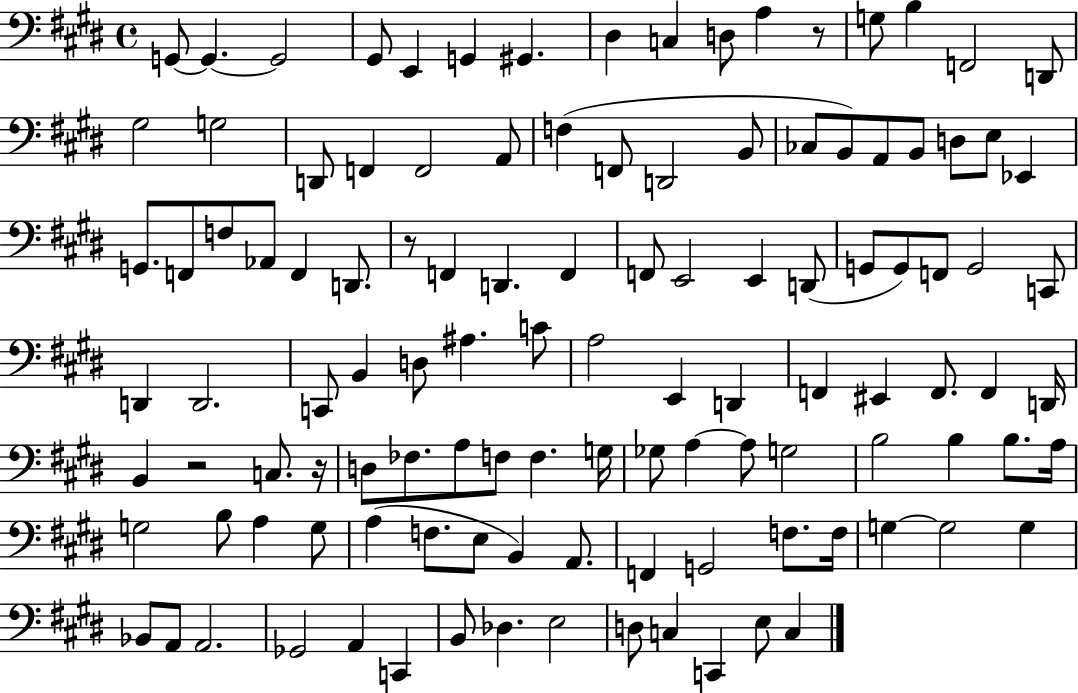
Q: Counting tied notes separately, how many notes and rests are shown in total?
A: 115